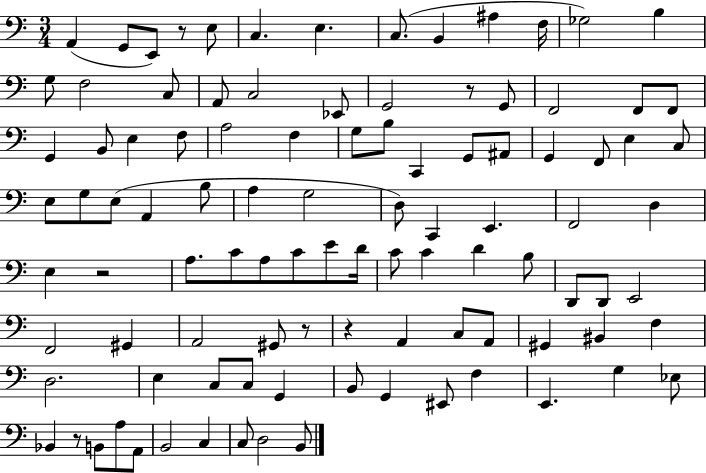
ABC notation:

X:1
T:
M:3/4
L:1/8
K:C clef=bass
(A,,2 G,, E,,) z E, | C,3 E,3 | (C,3/2 B,,2 ^A,2 F,/2 | _G,4) B,2 |
G, F,4 C, | A,, C,4 _E,, | G,,4 z G,, | F,,4 F,, F,, |
G,,2 B,, E,2 F, | A,4 F,2 | G, B, C,,2 G,, ^A,, | G,,2 F,, E,2 C, |
E, G, (E, A,,2 B, | A,2 G,4 | D,) C,,2 E,,3 | F,,4 D,2 |
E,2 z4 | A,3/2 C A, C E D/2 | C C2 D2 B, | D,, D,, E,,4 |
F,,4 ^G,,2 | A,,4 ^G,, z | z2 A,,2 C, A,, | ^G,,2 ^B,,2 F,2 |
D,6 | E,2 C, C, G,,2 | B,, G,,2 ^E,, F,2 | E,,3 G,2 _E, |
_B,,2 z =B,, A, A,, | B,,4 C,2 | C, D,4 B,, |]